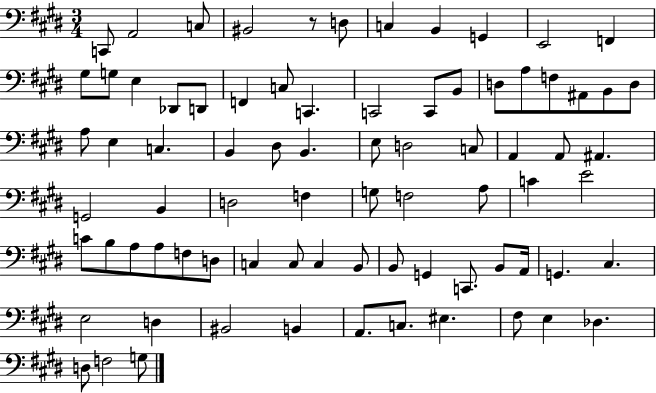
C2/e A2/h C3/e B#2/h R/e D3/e C3/q B2/q G2/q E2/h F2/q G#3/e G3/e E3/q Db2/e D2/e F2/q C3/e C2/q. C2/h C2/e B2/e D3/e A3/e F3/e A#2/e B2/e D3/e A3/e E3/q C3/q. B2/q D#3/e B2/q. E3/e D3/h C3/e A2/q A2/e A#2/q. G2/h B2/q D3/h F3/q G3/e F3/h A3/e C4/q E4/h C4/e B3/e A3/e A3/e F3/e D3/e C3/q C3/e C3/q B2/e B2/e G2/q C2/e. B2/e A2/s G2/q. C#3/q. E3/h D3/q B#2/h B2/q A2/e. C3/e. E#3/q. F#3/e E3/q Db3/q. D3/e F3/h G3/e